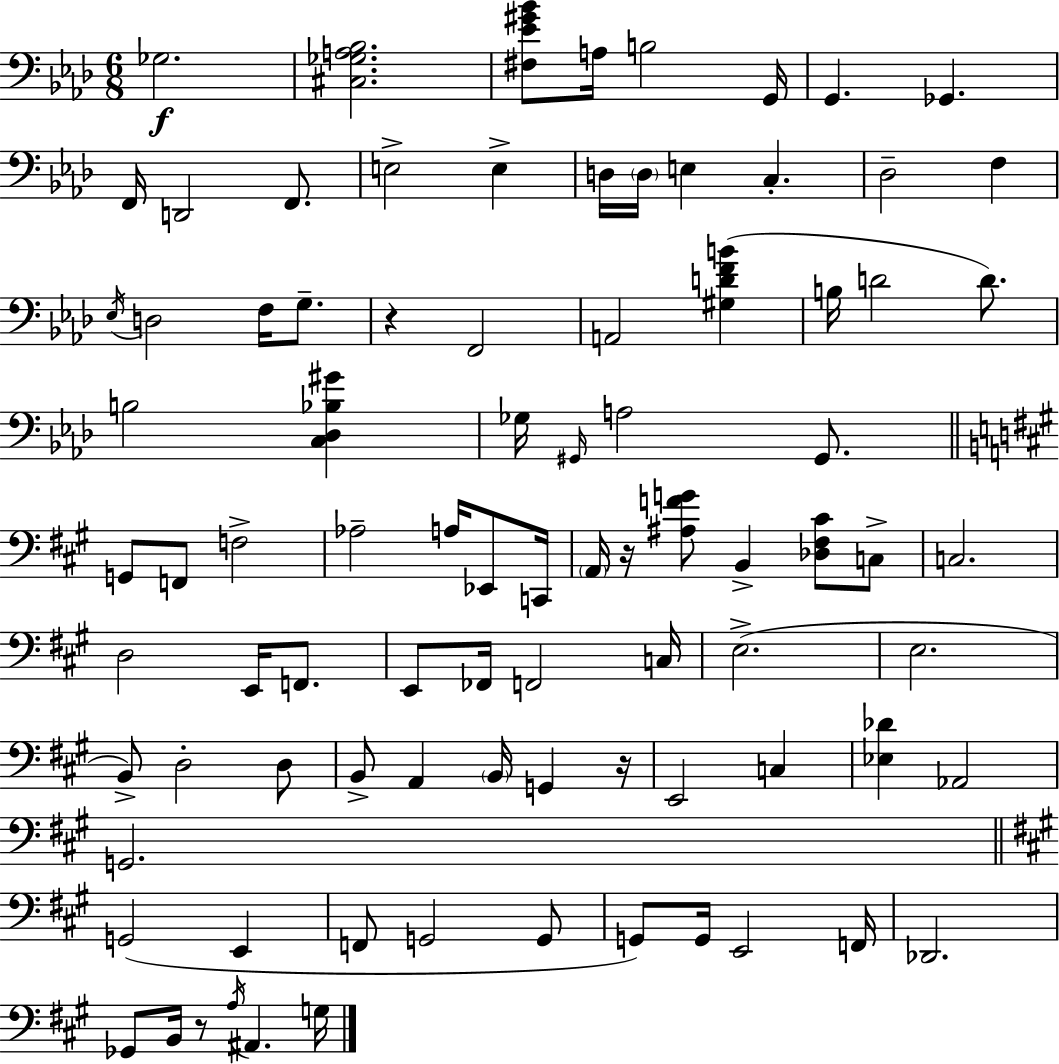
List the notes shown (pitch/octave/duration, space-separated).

Gb3/h. [C#3,Gb3,A3,Bb3]/h. [F#3,Eb4,G#4,Bb4]/e A3/s B3/h G2/s G2/q. Gb2/q. F2/s D2/h F2/e. E3/h E3/q D3/s D3/s E3/q C3/q. Db3/h F3/q {Eb3/s} D3/h F3/s G3/e. R/q F2/h A2/h [G#3,D4,F4,B4]/q B3/s D4/h D4/e. B3/h [C3,Db3,Bb3,G#4]/q Gb3/s {G#2/s} A3/h G#2/e. G2/e F2/e F3/h Ab3/h A3/s Eb2/e C2/s A2/s R/s [A#3,F4,G4]/e B2/q [Db3,F#3,C#4]/e C3/e C3/h. D3/h E2/s F2/e. E2/e Fb2/s F2/h C3/s E3/h. E3/h. B2/e D3/h D3/e B2/e A2/q B2/s G2/q R/s E2/h C3/q [Eb3,Db4]/q Ab2/h G2/h. G2/h E2/q F2/e G2/h G2/e G2/e G2/s E2/h F2/s Db2/h. Gb2/e B2/s R/e {A3/s} A#2/q. G3/s